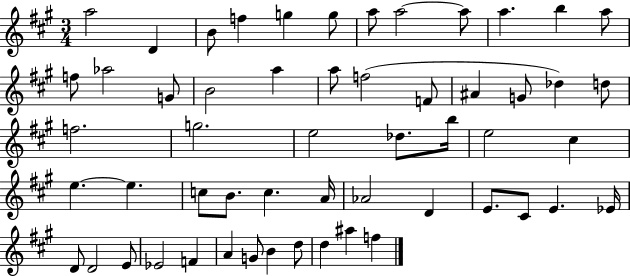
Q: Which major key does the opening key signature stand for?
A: A major